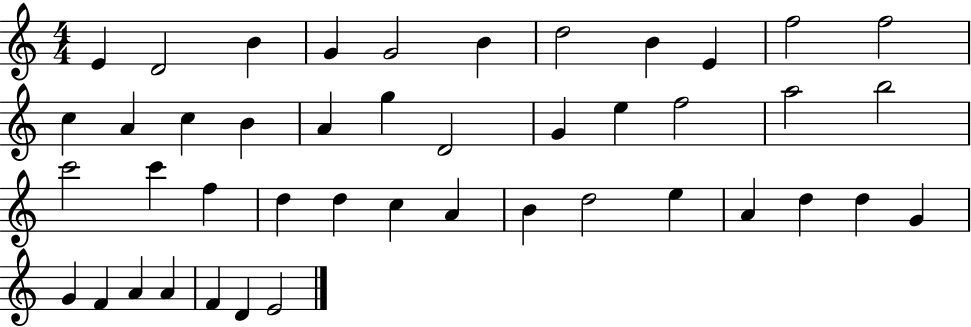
{
  \clef treble
  \numericTimeSignature
  \time 4/4
  \key c \major
  e'4 d'2 b'4 | g'4 g'2 b'4 | d''2 b'4 e'4 | f''2 f''2 | \break c''4 a'4 c''4 b'4 | a'4 g''4 d'2 | g'4 e''4 f''2 | a''2 b''2 | \break c'''2 c'''4 f''4 | d''4 d''4 c''4 a'4 | b'4 d''2 e''4 | a'4 d''4 d''4 g'4 | \break g'4 f'4 a'4 a'4 | f'4 d'4 e'2 | \bar "|."
}